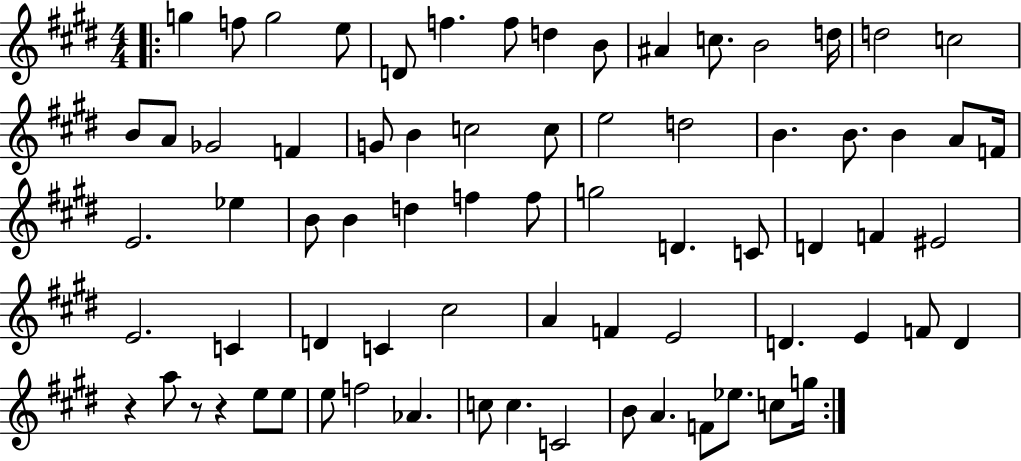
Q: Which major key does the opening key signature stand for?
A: E major